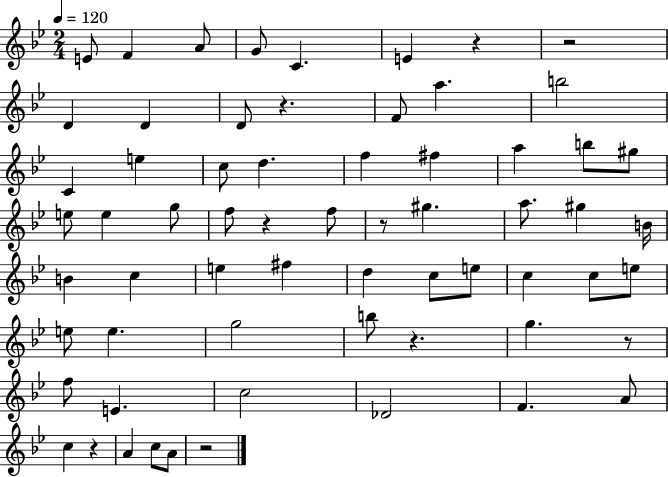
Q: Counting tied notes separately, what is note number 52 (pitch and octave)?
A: C5